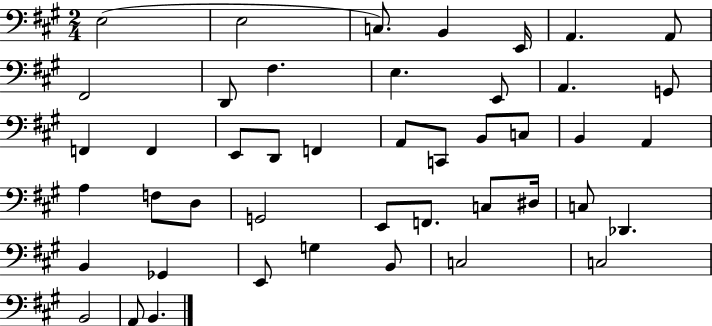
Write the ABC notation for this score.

X:1
T:
M:2/4
L:1/8
K:A clef=bass
(E,4 | E,4 | =C,3/2) B,,2 E,,/2 | A,,3 A,, |
F,,4 | D,, F,3 | E,3 E,, | A,,3 =G,, |
=F,,2 =F,,2 | E,, D,, =F,,2 | A,, =C,, B,, =C, | B,,2 A,,2 |
A,2 =F, D, | =G,,4 | E,, =F,,3/2 =C, ^D,/2 | =C, _D,,3 |
B,,2 _G,,2 | E,, =G,2 B,, | =C,4 | =C,4 |
B,,4 | A,, B,,3 |]